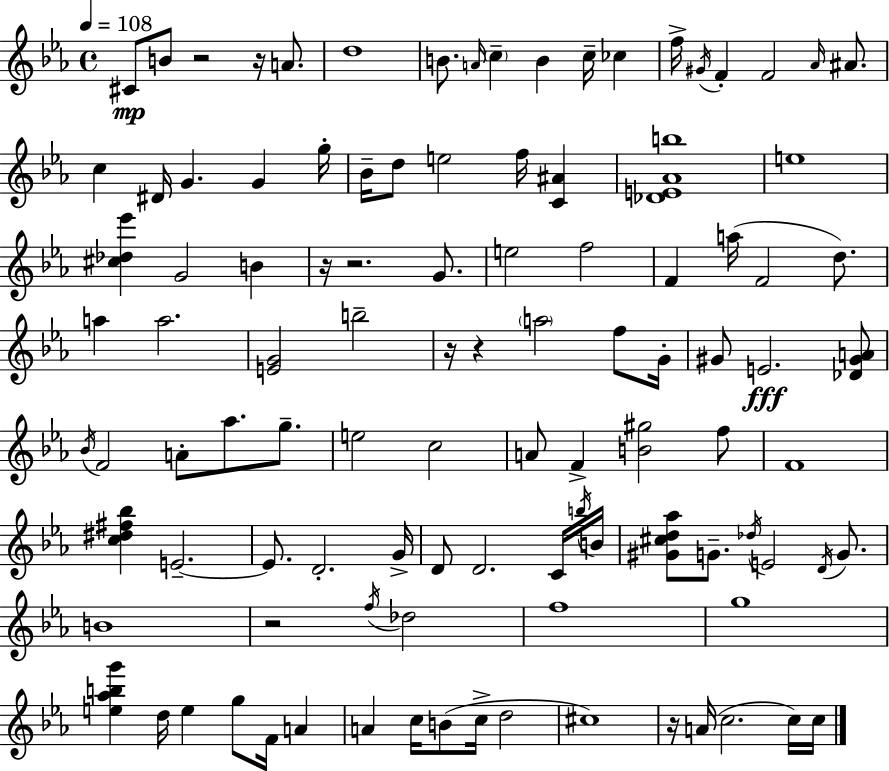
{
  \clef treble
  \time 4/4
  \defaultTimeSignature
  \key ees \major
  \tempo 4 = 108
  cis'8\mp b'8 r2 r16 a'8. | d''1 | b'8. \grace { a'16 } \parenthesize c''4-- b'4 c''16-- ces''4 | f''16-> \acciaccatura { gis'16 } f'4-. f'2 \grace { aes'16 } ais'8. | \break c''4 dis'16 g'4. g'4 g''16-. | bes'16-- d''8 e''2 f''16 <c' ais'>4 | <des' e' aes' b''>1 | e''1 | \break <cis'' des'' ees'''>4 g'2 b'4 | r16 r2. g'8. | e''2 f''2 | f'4 a''16( f'2 d''8.) | \break a''4 a''2. | <e' g'>2 b''2-- | r16 r4 \parenthesize a''2 f''8 g'16-. | gis'8 e'2.\fff <des' gis' a'>8 | \break \acciaccatura { bes'16 } f'2 a'8-. aes''8. g''8.-- | e''2 c''2 | a'8 f'4-> <b' gis''>2 f''8 | f'1 | \break <c'' dis'' fis'' bes''>4 e'2.--~ | e'8. d'2.-. g'16-> | d'8 d'2. c'16 \acciaccatura { b''16 } b'16 | <gis' cis'' d'' aes''>8 g'8.-- \acciaccatura { des''16 } e'2 \acciaccatura { d'16 } g'8. | \break b'1 | r2 \acciaccatura { f''16 } des''2 | f''1 | g''1 | \break <e'' aes'' b'' g'''>4 d''16 e''4 g''8 f'16 a'4 | a'4 c''16 b'8( c''16-> d''2 | cis''1) | r16 a'16( c''2. c''16) c''16 | \break \bar "|."
}